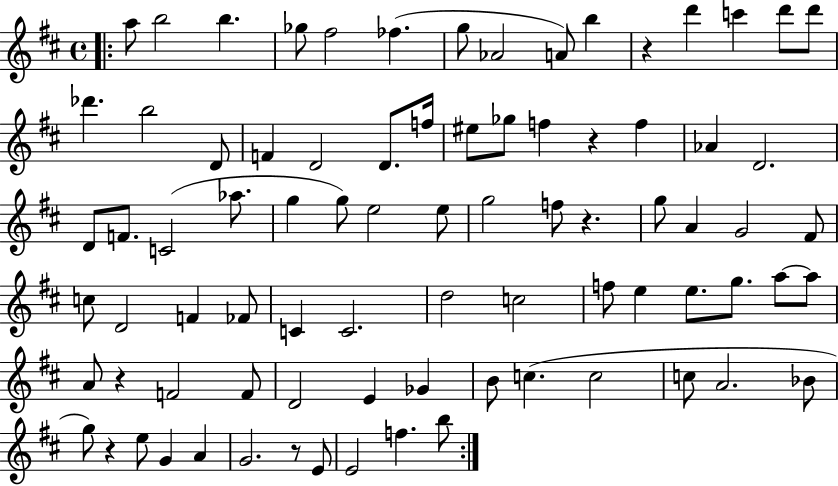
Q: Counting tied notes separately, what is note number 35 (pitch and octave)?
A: E5